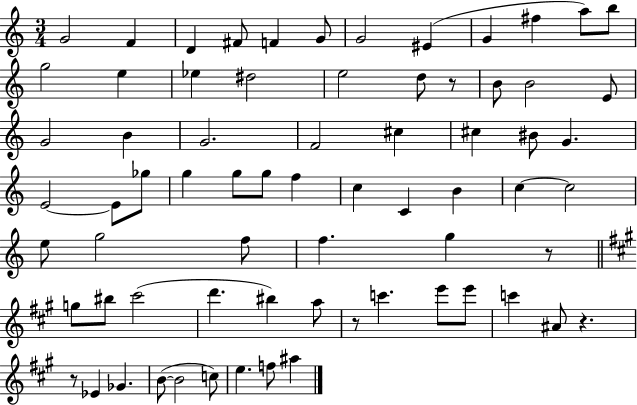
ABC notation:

X:1
T:
M:3/4
L:1/8
K:C
G4 F2 | D2 ^F =F2 G | G4 (^E2 | G2 ^f2 a) b |
g4 e2 | _e2 ^d4 | e4 d z | B B4 E |
G4 B2 | G6 | F4 ^c2 | ^c2 ^B G3 |
E4- E _g | g2 g g f2 | c2 C2 B2 | c2- c4 |
e g4 f | f3 g2 z ||
K:A
=g ^b (c'4 | d'3 ^b2) a | z =c'3 e' e' | =c'2 ^A z3 |
z _E2 _G3 | (B- B4 =c) | e3 =f ^a2 |]